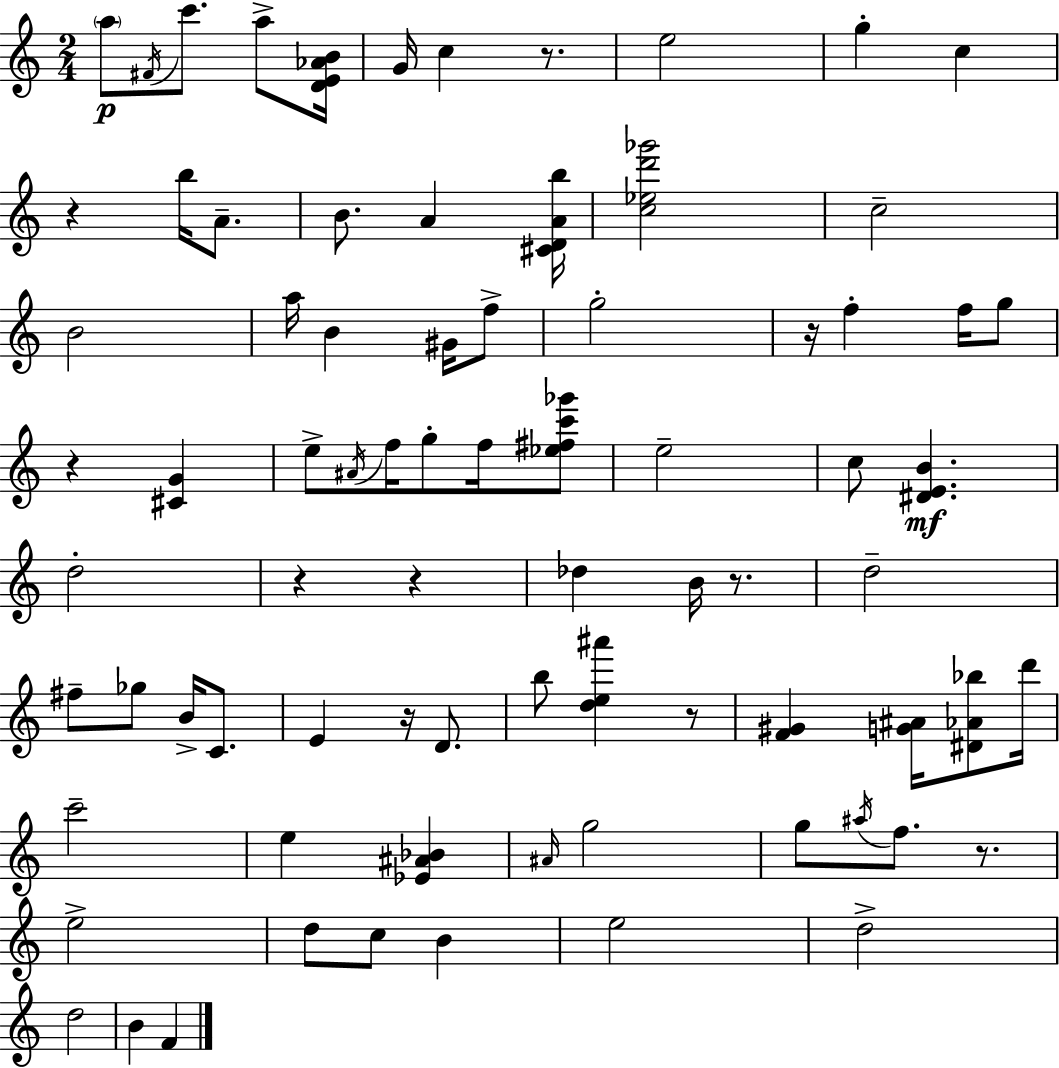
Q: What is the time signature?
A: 2/4